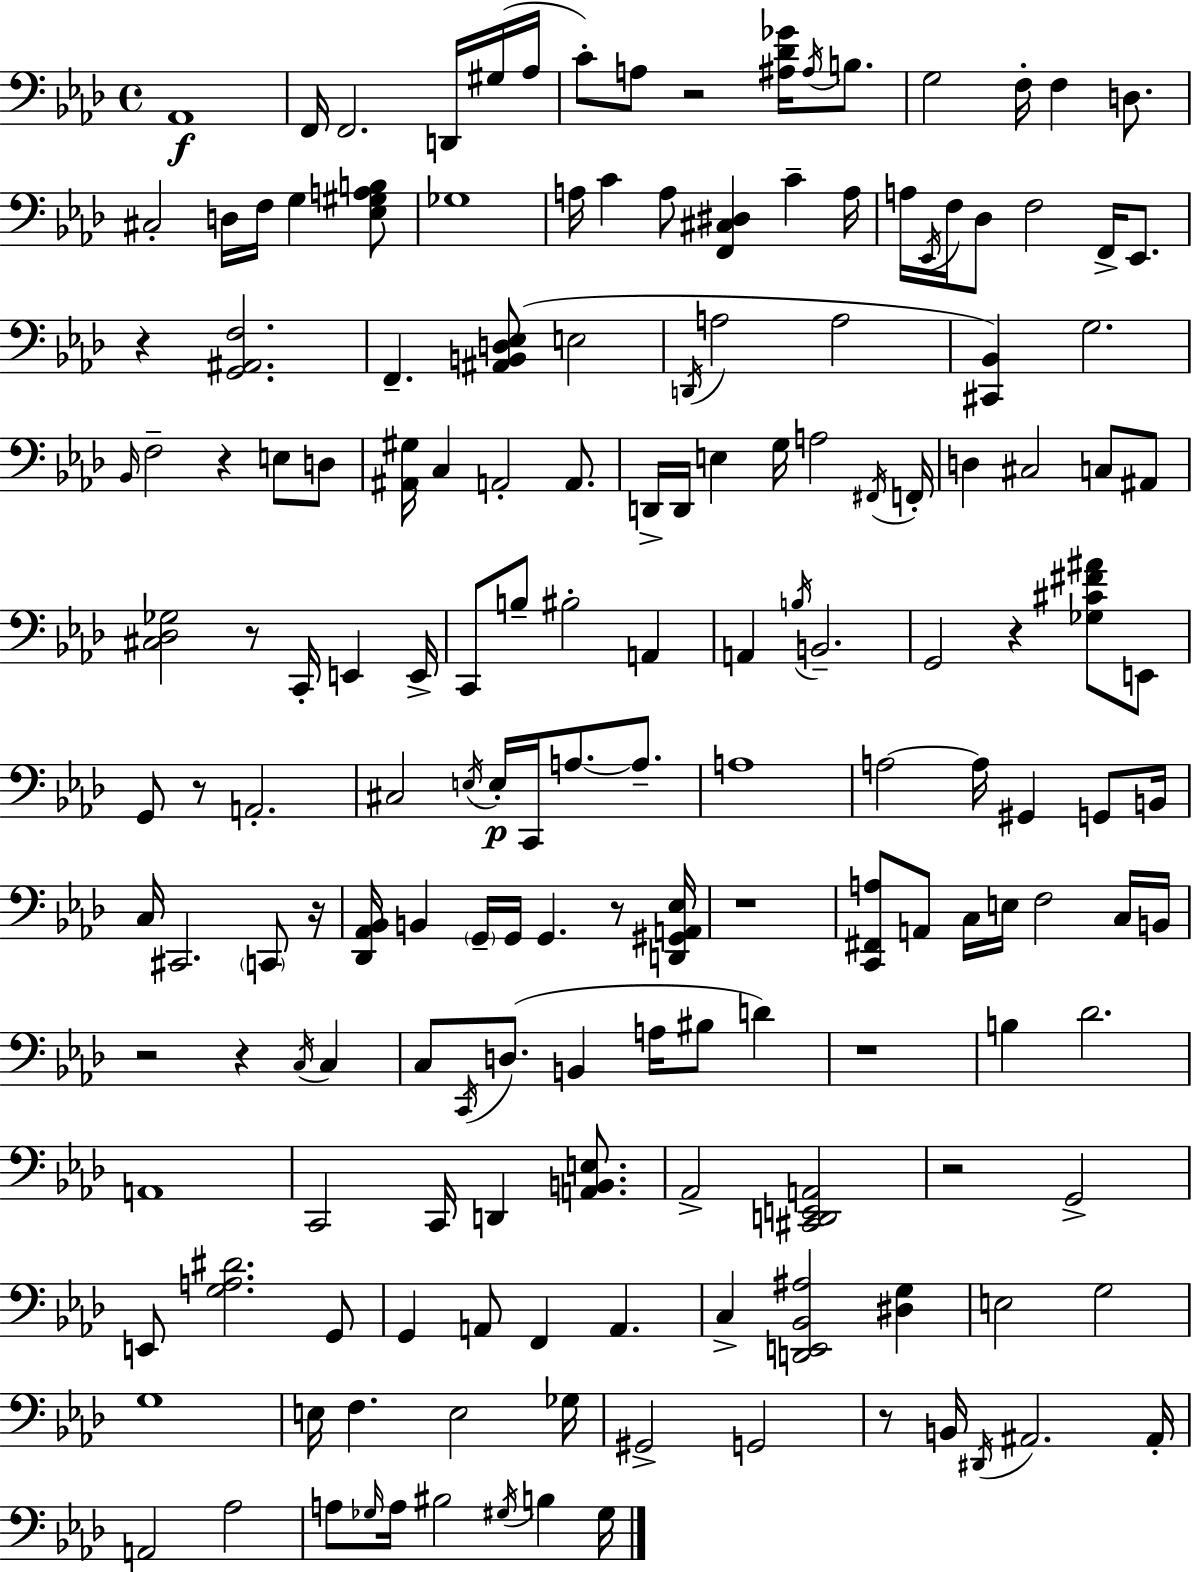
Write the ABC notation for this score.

X:1
T:
M:C
L:1/8
K:Ab clef=bass
!f!A,,8 | F,,/2 F,,6 =D,,/2 (^G,/2 A,/2 | .C) =A, z4 [^A,D_G]/2 {/^A,/2} =B,3/2 | G,4 .F,/2 F,2 =D,3/2 |
.^C,4 =D,/2 F,/2 G,2 [E,^G,=A,=B,] | _G,8 | =A,/2 C2 =A, [F,,^C,^D,]2 !tenuto!=C2 =A,/2 | =A,/2 {/E,,/2} F,/2 D, F,4 !accent!F,,/2 E,,3/2 |
z2 [G,,^A,,F,]6 | !tenuto!F,,3 ([^A,,=B,,=D,E,] =E,4 | {/=D,,/2} =A,4 =A,4 | [^C,,B,,]2) G,6 |
{B,,/2} !tenuto!F,4 z2 =E, =D, | [^A,,^G,]/2 C,2 .=A,,4 =A,,3/2 | !accent!=D,,/2 =D,,/2 =E,2 G,/2 =A,4 {/^F,,/2} .=F,,/2 | =D,2 ^C,4 =C, ^A,, |
[^C,D,_G,]4 z .=C,,/2 =E,,2 !accent!=E,,/2 | C,, !tenuto!=B, .^B,4 =A,,2 | =A,,2 {/=B,/2} !tenuto!=B,,6 | G,,4 z2 [_G,^C^F^A] =E,, |
G,, z .=A,,6 | ^C,4 {/=E,/2} !p!.=E,/2 =C,,/2 =A,3/2- !tenuto!=A,3/2 | =A,8 | =A,4- =A,/2 ^G,,2 =G,, =B,,/2 |
C,/2 ^C,,6 =C,, z/2 | [D,,A,,B,,]/2 =B,,2 !tenuto!G,,/2 G,,/2 G,,3 z [=D,,^G,,=A,,E,]/2 | z8 | [C,,^F,,=A,] =A,, C,/2 =E,/2 =F,4 C,/2 =B,,/2 |
z4 z2 {/C,/2} C,2 | C, {/C,,/2} (=D,3/2 =B,,2 =A,/2 ^B, =D2) | z8 | =B,2 D6 |
=A,,8 | C,,4 C,,/2 =D,,2 [=A,,=B,,=E,]3/2 | !accent!A,,4 [^C,,=D,,=E,,=A,,]4 | z4 !accent!G,,4 |
=E,, [G,=A,^D]6 G,, | G,,2 =A,, F,,2 =A,,3 | !accent!C,2 [=D,,=E,,B,,^A,]4 [^D,G,]2 | =E,4 G,4 |
G,8 | =E,/2 F,3 =E,4 _G,/2 | !accent!^G,,4 =G,,4 | z =B,,/2 {/^D,,/2} ^A,,6 .^A,,/2 |
=A,,4 _A,4 | =A, {_G,/2} =A,/2 ^B,4 {/^G,/2} =B,2 ^G,/2 |]